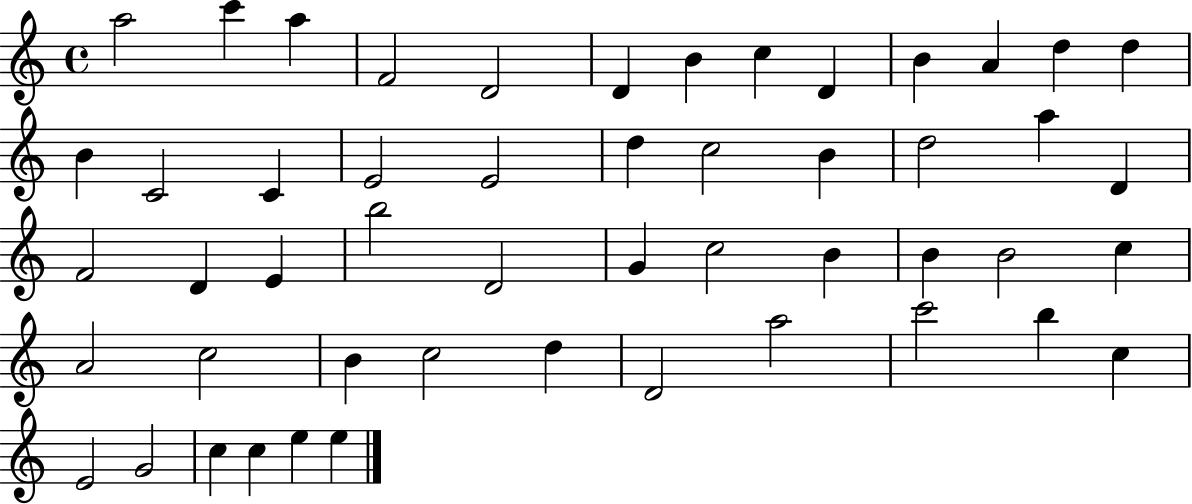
{
  \clef treble
  \time 4/4
  \defaultTimeSignature
  \key c \major
  a''2 c'''4 a''4 | f'2 d'2 | d'4 b'4 c''4 d'4 | b'4 a'4 d''4 d''4 | \break b'4 c'2 c'4 | e'2 e'2 | d''4 c''2 b'4 | d''2 a''4 d'4 | \break f'2 d'4 e'4 | b''2 d'2 | g'4 c''2 b'4 | b'4 b'2 c''4 | \break a'2 c''2 | b'4 c''2 d''4 | d'2 a''2 | c'''2 b''4 c''4 | \break e'2 g'2 | c''4 c''4 e''4 e''4 | \bar "|."
}